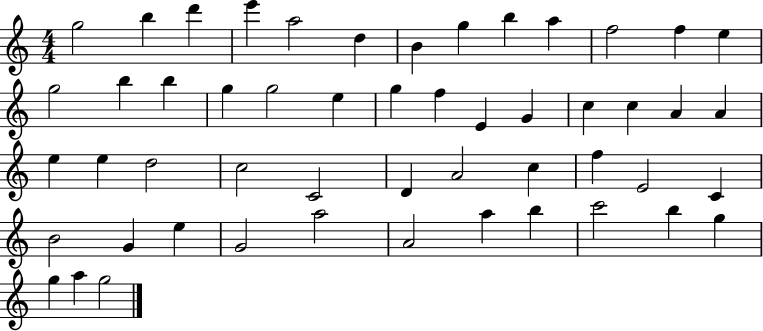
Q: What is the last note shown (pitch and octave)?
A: G5